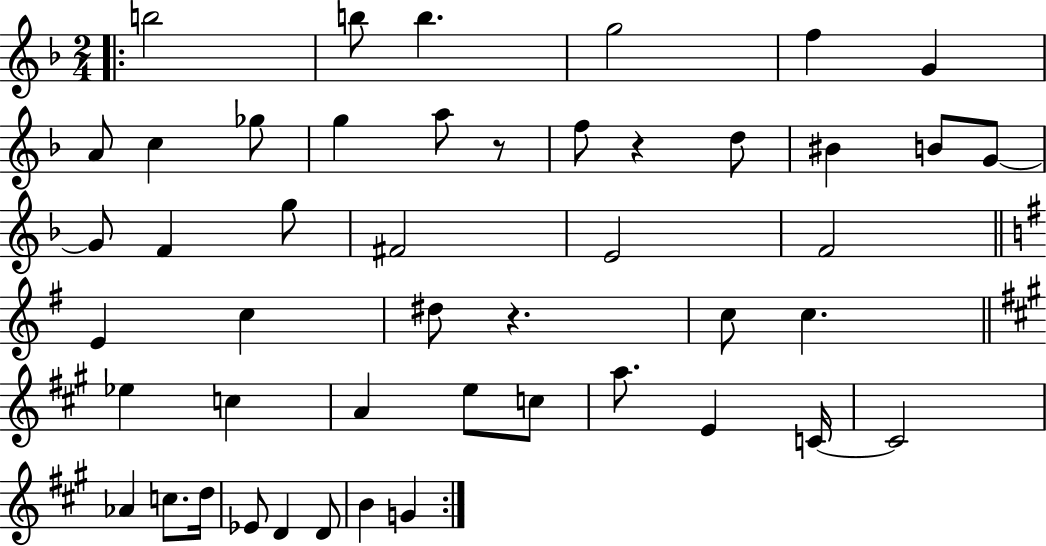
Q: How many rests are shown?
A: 3